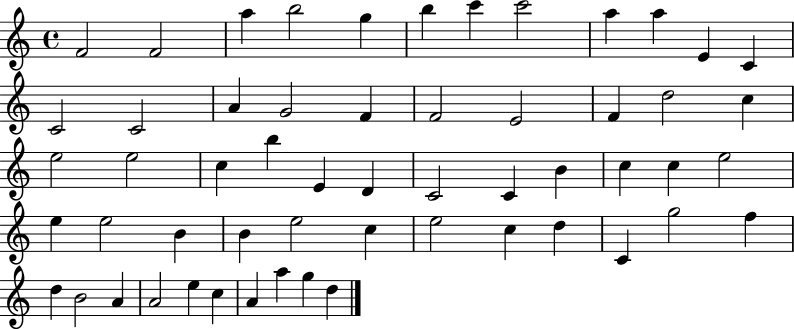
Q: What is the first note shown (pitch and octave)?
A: F4